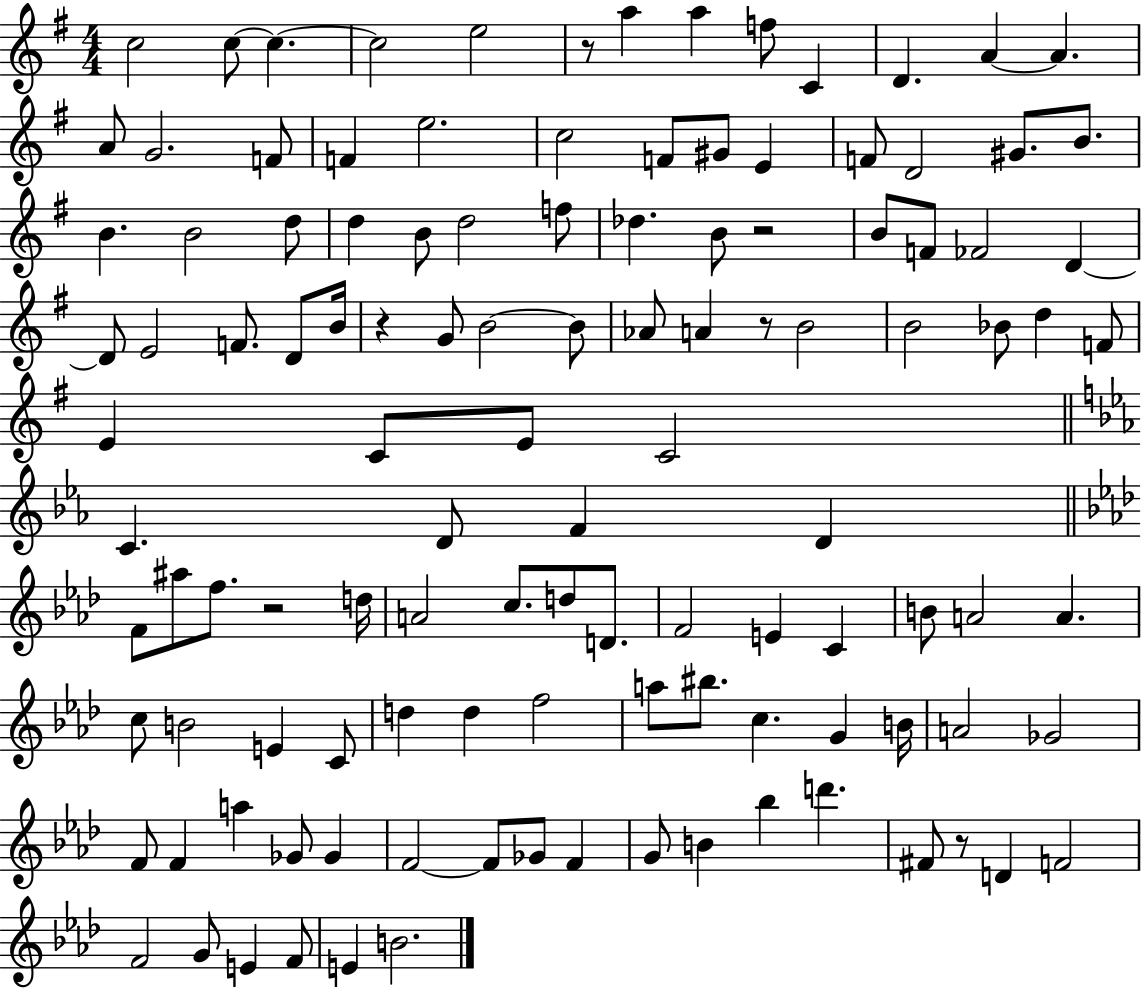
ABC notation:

X:1
T:
M:4/4
L:1/8
K:G
c4 c- c3- | c4 e4 | z a2 a2 =f C2 | D3 A2- A3 |
A G6 =F | =F2 e6 | c4 =F ^G E2 | =F D4 ^G3/2 B3/2 |
B3 B4 d | d2 B d4 =f | _d3 B z4 | B =F _F4 D2- |
D E4 =F3/2 D B/2 | z2 G B4- B | _A =A2 z B4 | B4 _B d2 =F |
E2 C E C4 ||
K:Eb
C3 D F2 D2 ||
K:Ab
F ^a f3/2 z4 =d/2 | =A4 c3/2 =d =D3/2 | F4 =E2 C2 | =B =A4 =A3 |
c =B4 =E2 C | =d2 =d2 f4 | =a ^b3/2 c3 G2 =B/2 | =A4 _G4 |
F F2 =a2 _G _G2 | F4- F _G F2 | G =B2 _b2 =d'3 | ^F z =D2 =F4 |
F4 G =E2 F | =E2 =B6 |]